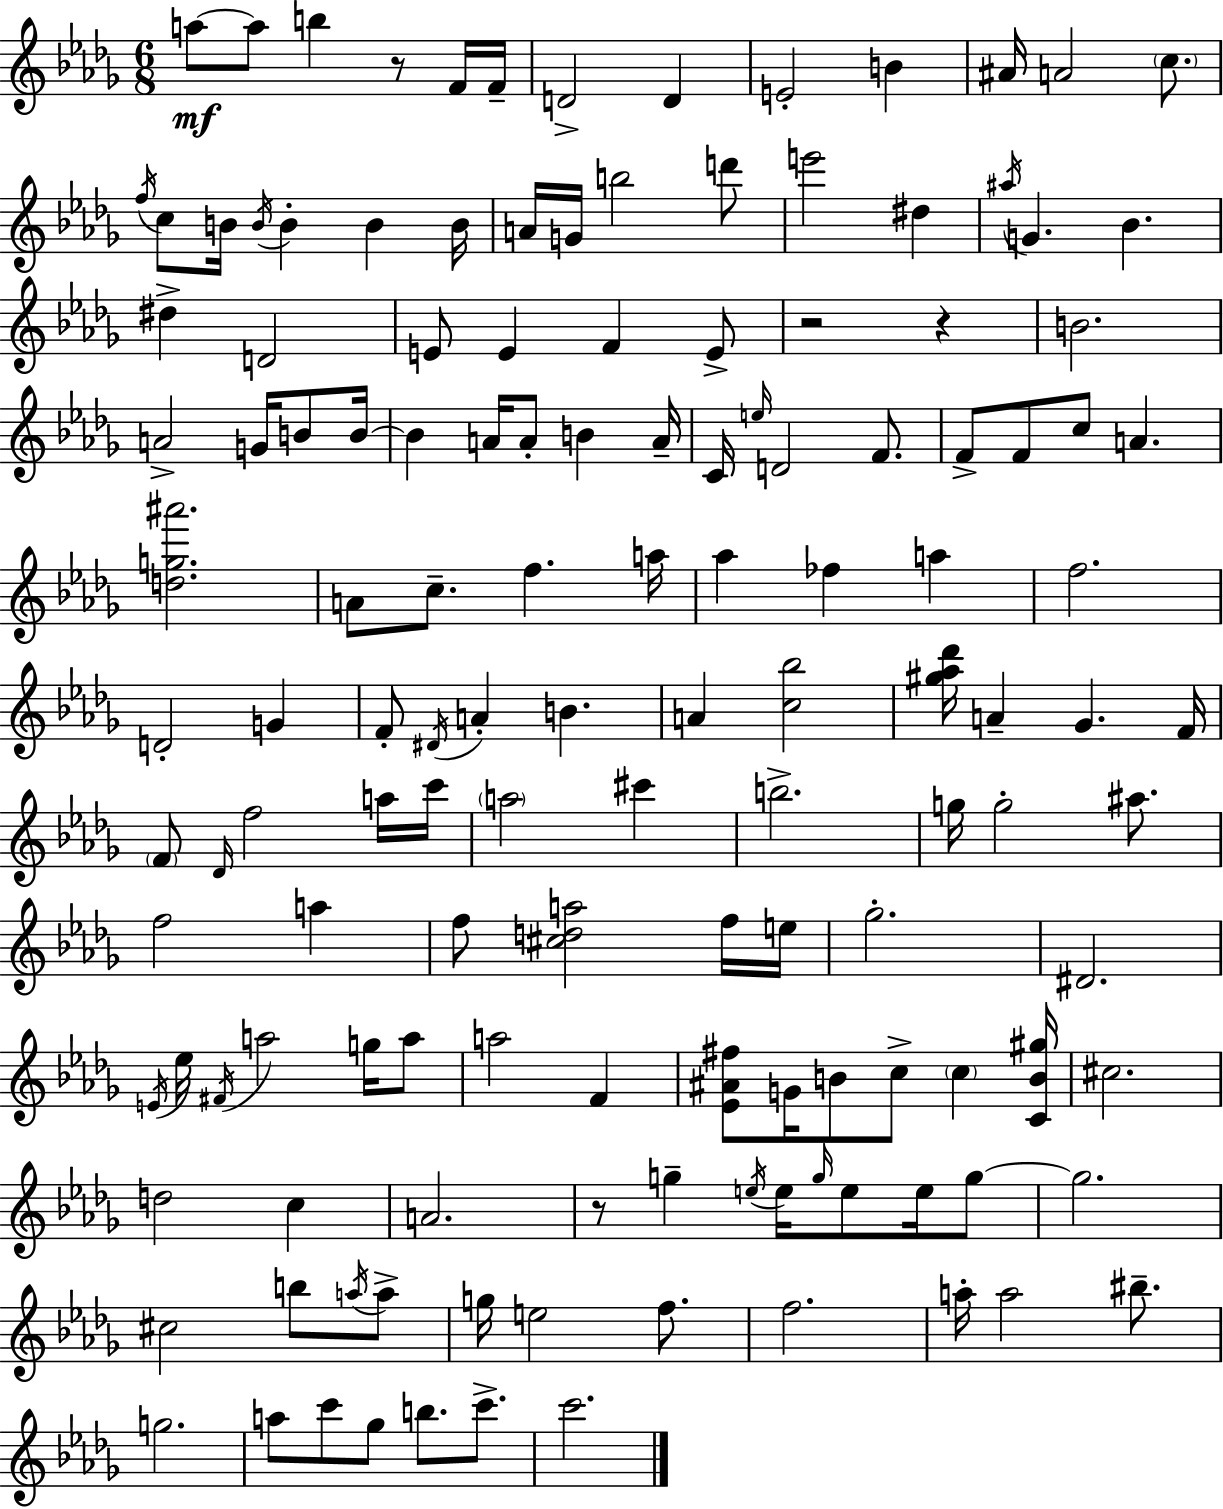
X:1
T:
M:6/8
L:1/8
K:Bbm
!mf!=a- =a =b2 z F/2 !tenuto!F/2 | !accent!=D4 =D2 | .=E4 =B2 | ^A/2 =A4 c3/2 |
{/f/2} c =B/2 {/=B/2} .=B2 =B2 =B/2 | =A/2 =G/2 =b4 =d' | =e'4 ^d2 | {/^a/2} =G3 B3 |
!accent!^d2 =D4 | =E =E2 F2 !accent!=E | z4 z2 | =B6 |
!accent!=A4 =G/2 =B =B/2- | =B2 =A/2 .=A =B2 !tenuto!=A/2 | C/2 {=e/2} =D4 F3/2 | !accent!F F c =A3 |
[=d=g^a']6 | =A !tenuto!c3/2 f3 =a/2 | a2 _f2 =a2 | f6 |
.=D4 =G2 | .F {/^D/2} .=A2 =B3 | =A2 [cb]4 | [^gad']/2 !tenuto!=A2 _G3 F/2 |
F {D/2} f4 =a/2 c'/2 | =a4 ^c'2 | !accent!=b6 | =g/2 .=g4 ^a3/2 |
f4 =a2 | f [^c=d=a]4 f/2 =e/2 | .g6 | ^D6 |
{/=E/2} _e/2 {/^F/2} =a4 =g/2 =a | =a4 F2 | [E^A^f] =G/2 =B !accent!c c2 [C=B^g]/2 | ^c6 |
=d4 c2 | =A6 | z !tenuto!=g2 {/=e/2} =e/2 {=g/2} =e =e/2 =g- | =g6 |
^c4 =b {/=a/2} !accent!=a | =g/2 =e4 f3/2 | f6 | .=a/2 =a4 !tenuto!^b3/2 |
=g6 | =a c' g =b3/2 !accent!c'3/2 | c'6 |]